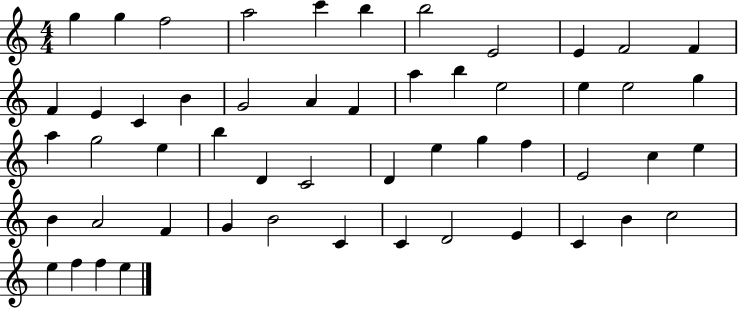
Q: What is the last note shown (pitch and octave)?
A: E5